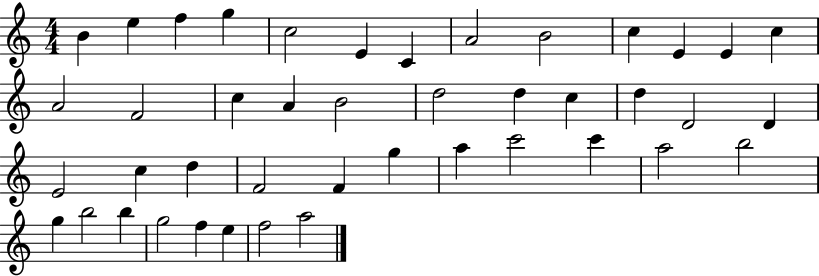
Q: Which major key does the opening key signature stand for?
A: C major